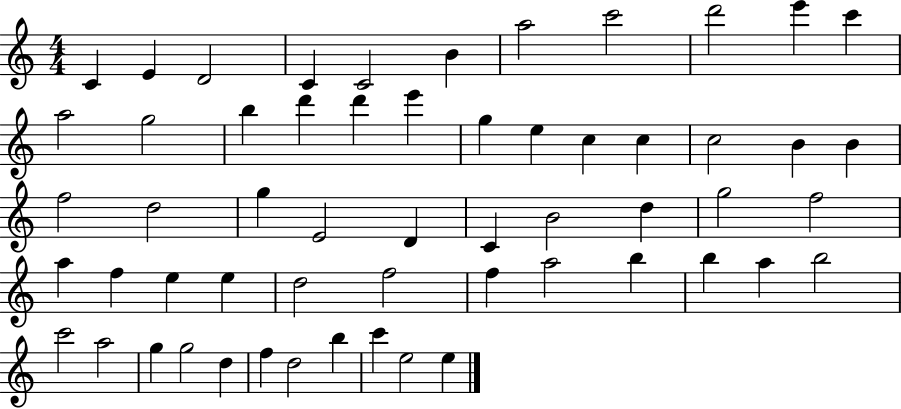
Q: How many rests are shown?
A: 0